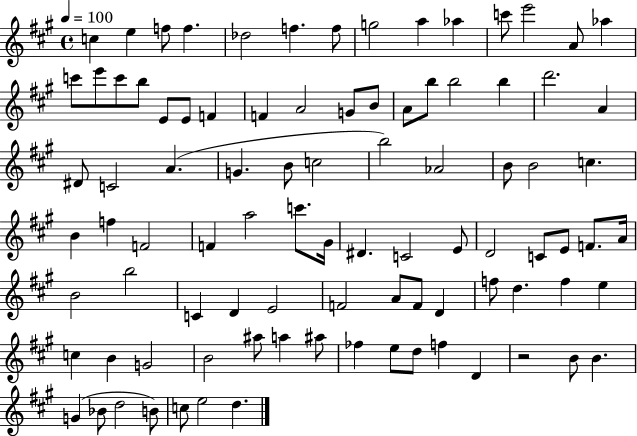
{
  \clef treble
  \time 4/4
  \defaultTimeSignature
  \key a \major
  \tempo 4 = 100
  c''4 e''4 f''8 f''4. | des''2 f''4. f''8 | g''2 a''4 aes''4 | c'''8 e'''2 a'8 aes''4 | \break c'''8 e'''8 c'''8 b''8 e'8 e'8 f'4 | f'4 a'2 g'8 b'8 | a'8 b''8 b''2 b''4 | d'''2. a'4 | \break dis'8 c'2 a'4.( | g'4. b'8 c''2 | b''2) aes'2 | b'8 b'2 c''4. | \break b'4 f''4 f'2 | f'4 a''2 c'''8. gis'16 | dis'4. c'2 e'8 | d'2 c'8 e'8 f'8. a'16 | \break b'2 b''2 | c'4 d'4 e'2 | f'2 a'8 f'8 d'4 | f''8 d''4. f''4 e''4 | \break c''4 b'4 g'2 | b'2 ais''8 a''4 ais''8 | fes''4 e''8 d''8 f''4 d'4 | r2 b'8 b'4. | \break g'4( bes'8 d''2 b'8) | c''8 e''2 d''4. | \bar "|."
}